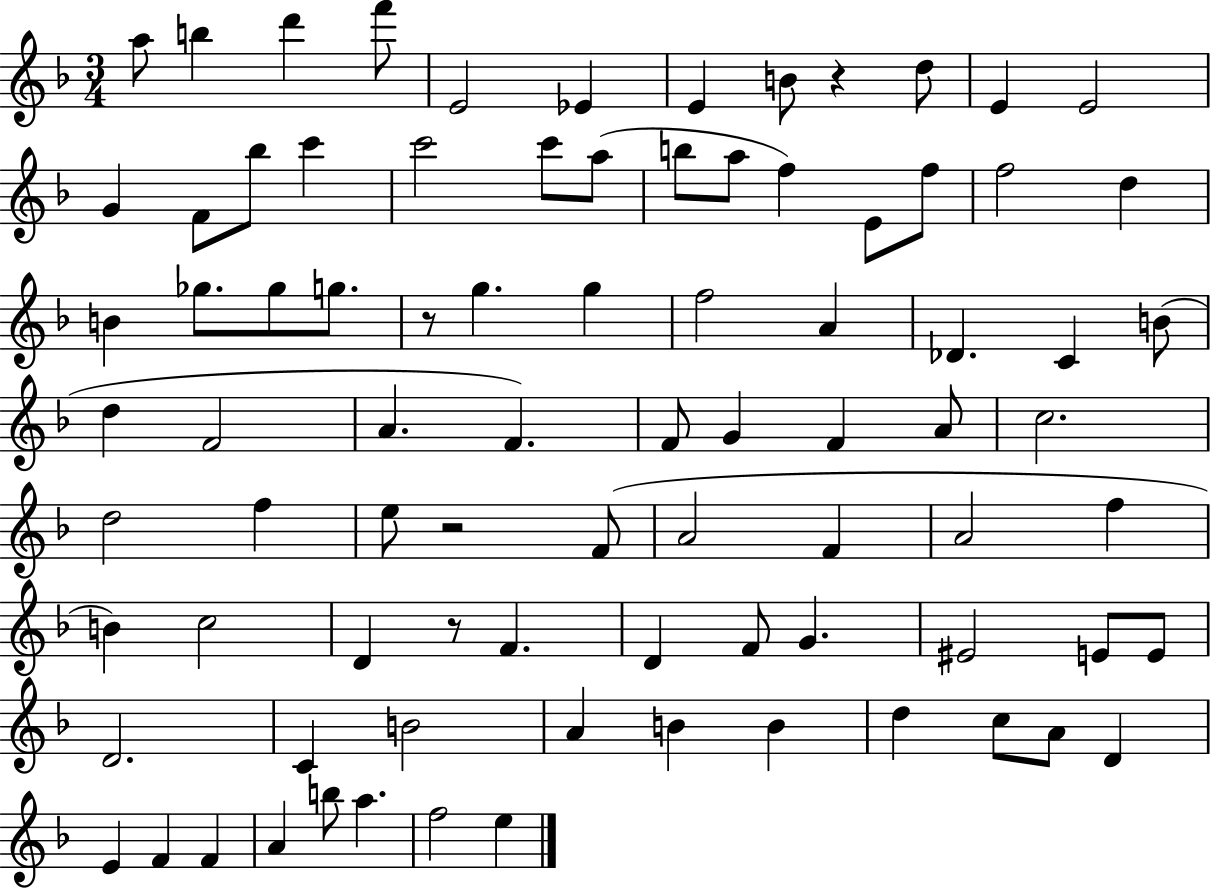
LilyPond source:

{
  \clef treble
  \numericTimeSignature
  \time 3/4
  \key f \major
  a''8 b''4 d'''4 f'''8 | e'2 ees'4 | e'4 b'8 r4 d''8 | e'4 e'2 | \break g'4 f'8 bes''8 c'''4 | c'''2 c'''8 a''8( | b''8 a''8 f''4) e'8 f''8 | f''2 d''4 | \break b'4 ges''8. ges''8 g''8. | r8 g''4. g''4 | f''2 a'4 | des'4. c'4 b'8( | \break d''4 f'2 | a'4. f'4.) | f'8 g'4 f'4 a'8 | c''2. | \break d''2 f''4 | e''8 r2 f'8( | a'2 f'4 | a'2 f''4 | \break b'4) c''2 | d'4 r8 f'4. | d'4 f'8 g'4. | eis'2 e'8 e'8 | \break d'2. | c'4 b'2 | a'4 b'4 b'4 | d''4 c''8 a'8 d'4 | \break e'4 f'4 f'4 | a'4 b''8 a''4. | f''2 e''4 | \bar "|."
}